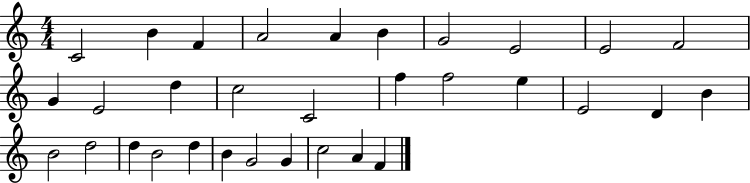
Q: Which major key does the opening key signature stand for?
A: C major